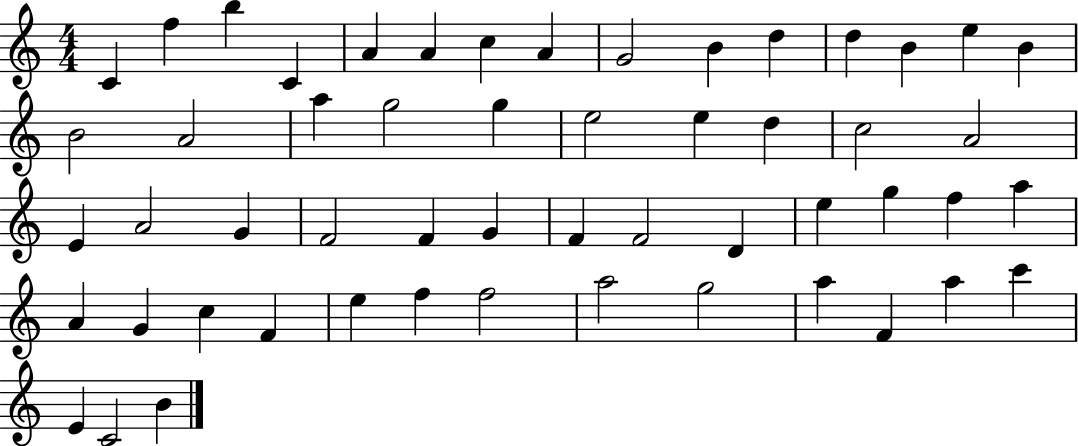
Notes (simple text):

C4/q F5/q B5/q C4/q A4/q A4/q C5/q A4/q G4/h B4/q D5/q D5/q B4/q E5/q B4/q B4/h A4/h A5/q G5/h G5/q E5/h E5/q D5/q C5/h A4/h E4/q A4/h G4/q F4/h F4/q G4/q F4/q F4/h D4/q E5/q G5/q F5/q A5/q A4/q G4/q C5/q F4/q E5/q F5/q F5/h A5/h G5/h A5/q F4/q A5/q C6/q E4/q C4/h B4/q